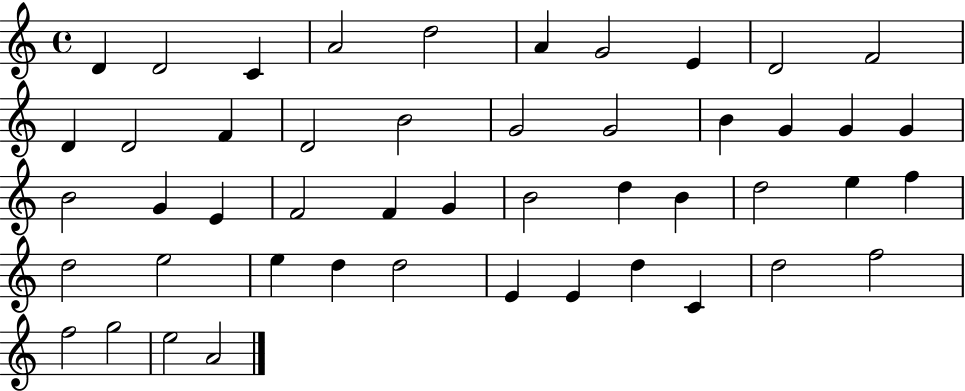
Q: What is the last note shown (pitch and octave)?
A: A4